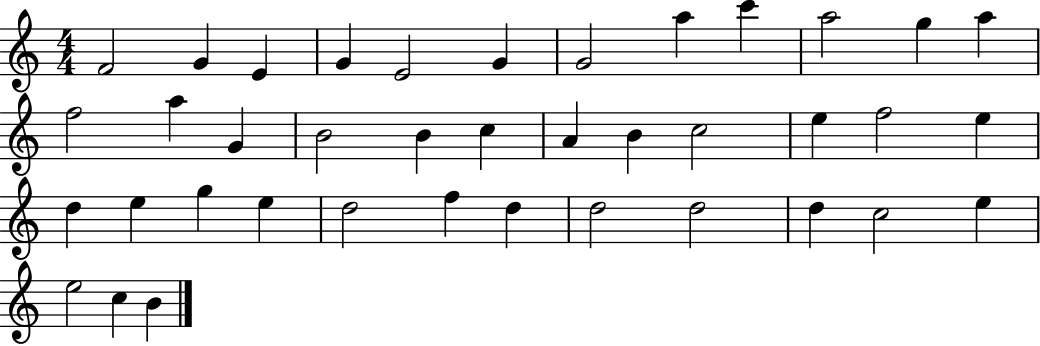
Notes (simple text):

F4/h G4/q E4/q G4/q E4/h G4/q G4/h A5/q C6/q A5/h G5/q A5/q F5/h A5/q G4/q B4/h B4/q C5/q A4/q B4/q C5/h E5/q F5/h E5/q D5/q E5/q G5/q E5/q D5/h F5/q D5/q D5/h D5/h D5/q C5/h E5/q E5/h C5/q B4/q